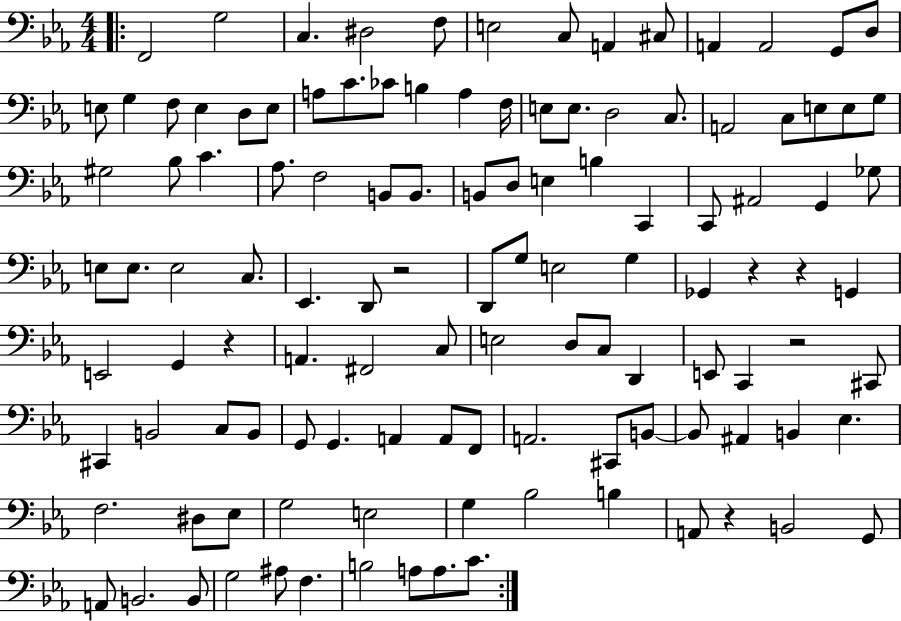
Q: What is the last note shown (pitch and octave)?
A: C4